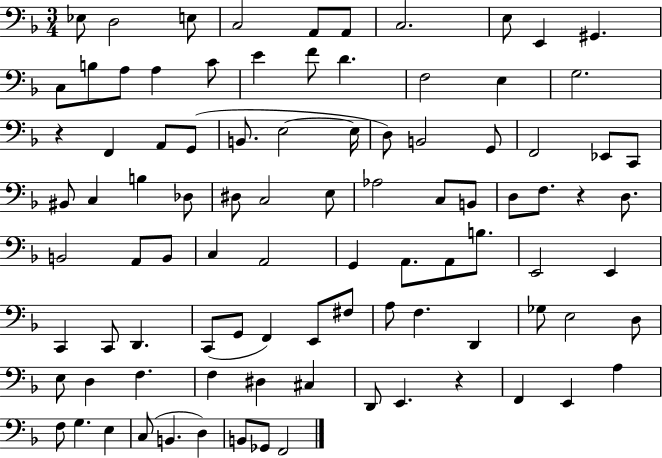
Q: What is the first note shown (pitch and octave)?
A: Eb3